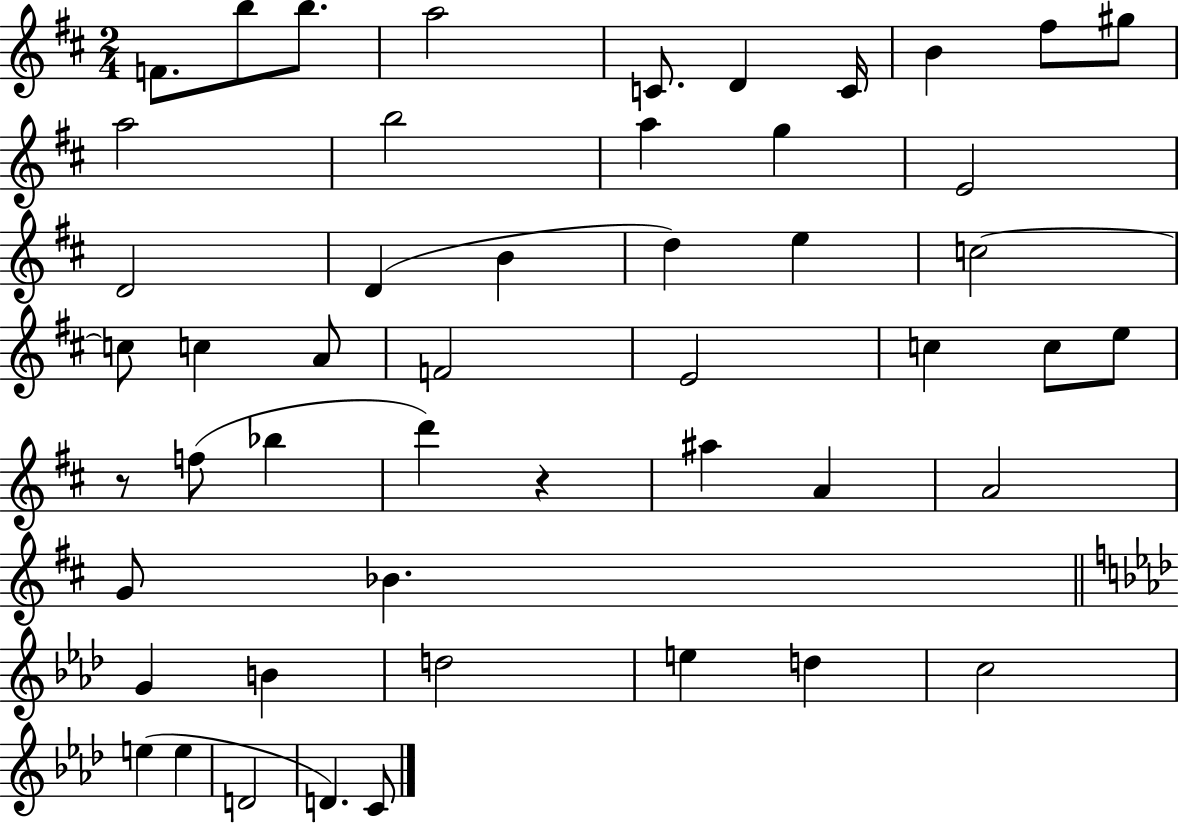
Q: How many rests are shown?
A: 2